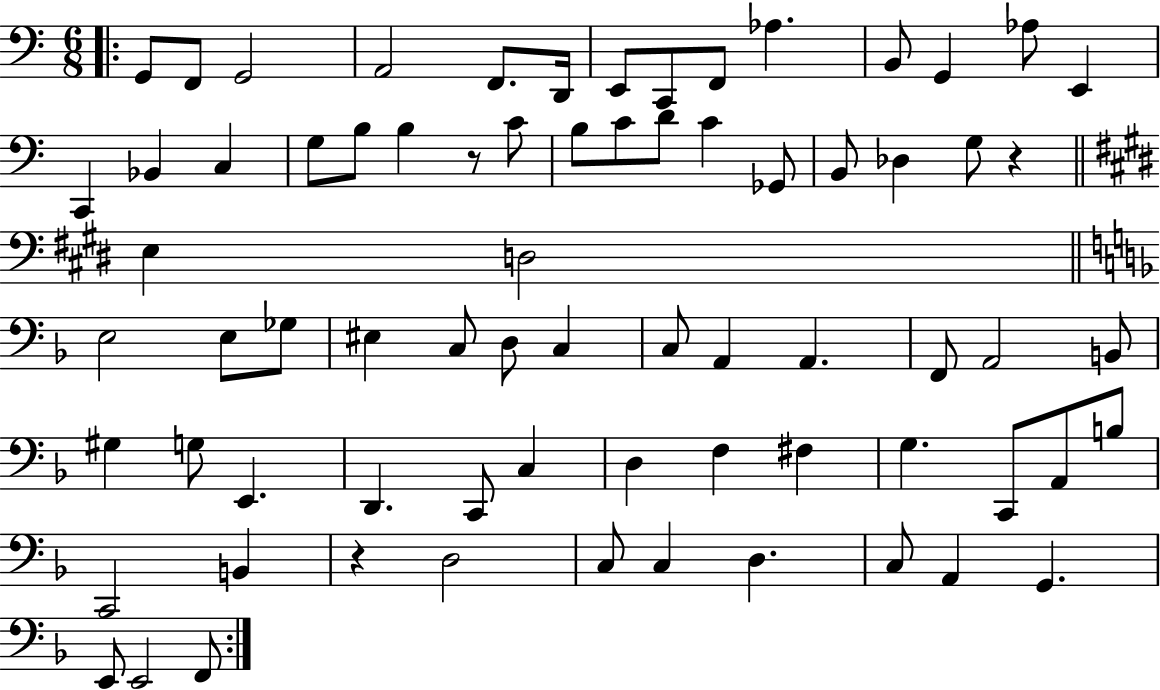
X:1
T:
M:6/8
L:1/8
K:C clef=bass
|: G,, F,, G,,4 | A,,4 F,,3/2 D,,/2 | E,, C,, F,, _A,3 | B,, G,,2 _A, E,,2 |
C,,2 _B,,2 C,2 | G, B, B,2 z C | B, C D C2 _G,, | B,, _D,2 G, z2 ||
K:E clef=bass
E,2 =D,4 ||
K:F clef=bass
E,4 E, _G, | ^E,2 C, D, C,2 | C, A,,2 A,,3 | F,, A,,4 =B,, |
^G,2 =G, E,,3 | D,,3 C,, C,2 | D,2 F,2 ^F,2 | G,3 C,, A,, =B, |
C,,4 =B,,2 | z2 D,4 | C, C,2 D,3 | C, A,,2 G,,3 |
E,, E,,4 F,, :|